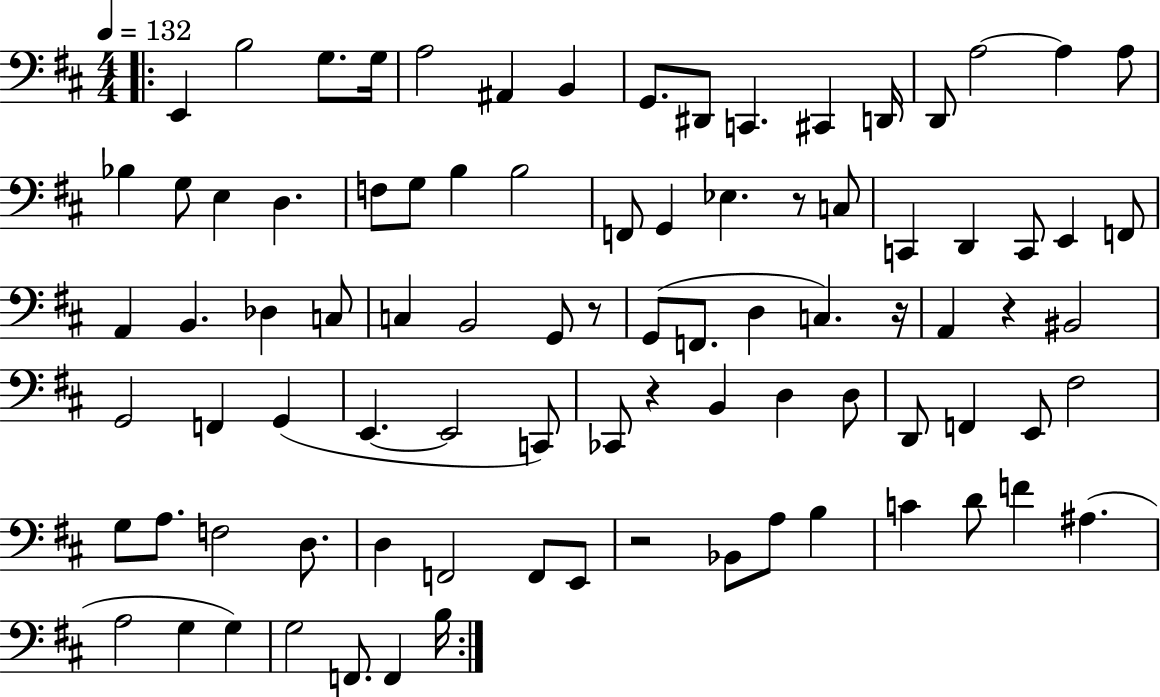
E2/q B3/h G3/e. G3/s A3/h A#2/q B2/q G2/e. D#2/e C2/q. C#2/q D2/s D2/e A3/h A3/q A3/e Bb3/q G3/e E3/q D3/q. F3/e G3/e B3/q B3/h F2/e G2/q Eb3/q. R/e C3/e C2/q D2/q C2/e E2/q F2/e A2/q B2/q. Db3/q C3/e C3/q B2/h G2/e R/e G2/e F2/e. D3/q C3/q. R/s A2/q R/q B#2/h G2/h F2/q G2/q E2/q. E2/h C2/e Cb2/e R/q B2/q D3/q D3/e D2/e F2/q E2/e F#3/h G3/e A3/e. F3/h D3/e. D3/q F2/h F2/e E2/e R/h Bb2/e A3/e B3/q C4/q D4/e F4/q A#3/q. A3/h G3/q G3/q G3/h F2/e. F2/q B3/s